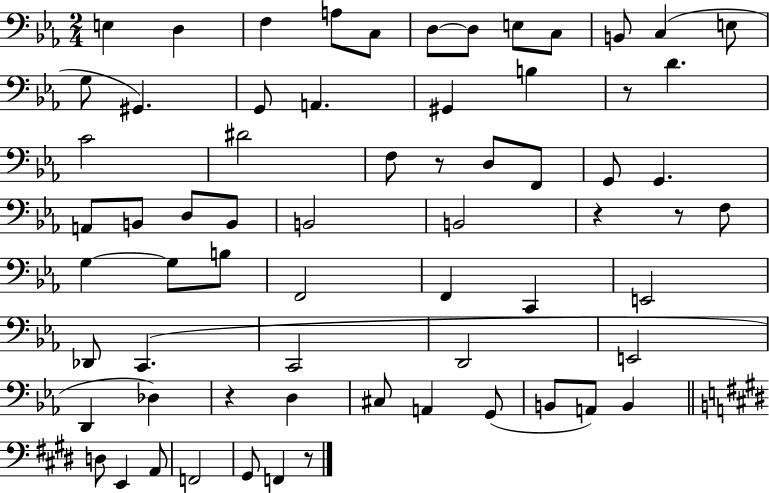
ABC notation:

X:1
T:
M:2/4
L:1/8
K:Eb clef=bass
=E,2 D,2 | F,2 =A, C, | D,- D, =E, C, | =B,, (C,2 =E, |
G, ^G,,3) | G,, =A,,3 | ^G,,2 =B,2 | z D3 |
C4 | ^D4 | F, z D, F,, | G,, G,,3 |
=A,, =B,, D, =B,, | =B,,4 | =B,,4 | z2 z F, |
G,2- G, =B, | F,,4 | F,,2 C,,2 | =E,,4 |
_D,, (C,,3 | C,,4 | D,,4 | =E,,4 |
D,,2 _D,2) | z2 D,2 | ^C, =A,,2 (G,, | =B,, =A,,) =B,,2 ||
K:E clef=bass
=D, E,,2 A,, | =F,,4 | G,, =F,,2 z |]